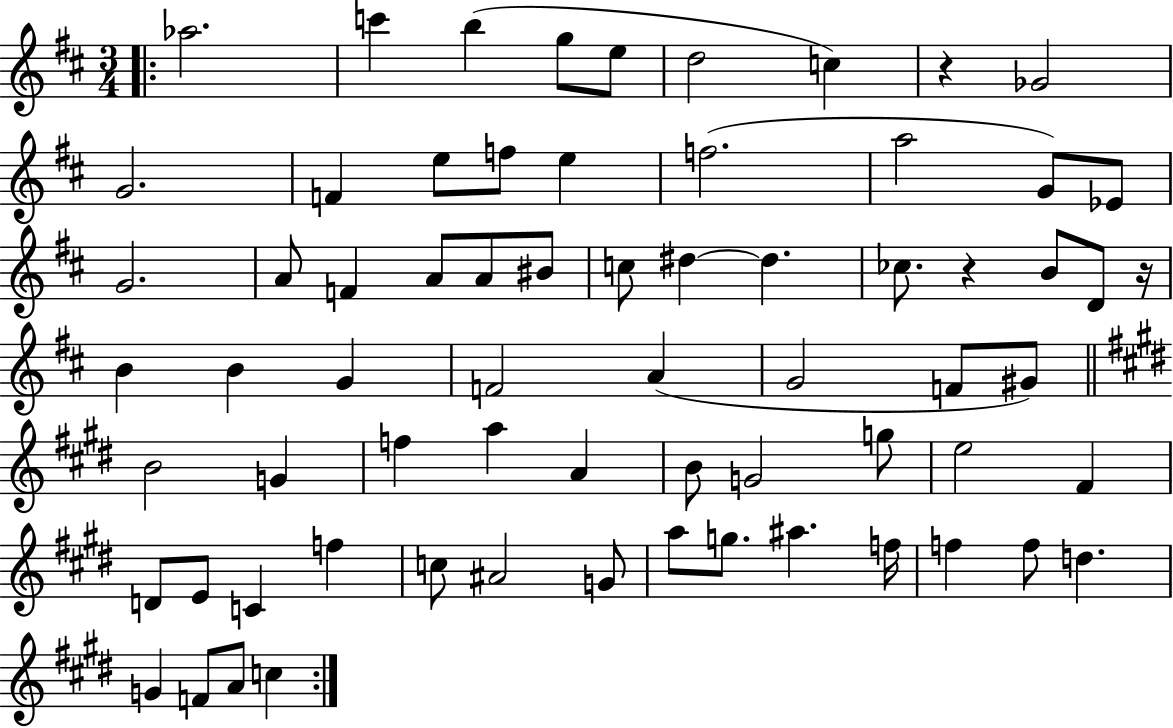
Ab5/h. C6/q B5/q G5/e E5/e D5/h C5/q R/q Gb4/h G4/h. F4/q E5/e F5/e E5/q F5/h. A5/h G4/e Eb4/e G4/h. A4/e F4/q A4/e A4/e B#4/e C5/e D#5/q D#5/q. Cb5/e. R/q B4/e D4/e R/s B4/q B4/q G4/q F4/h A4/q G4/h F4/e G#4/e B4/h G4/q F5/q A5/q A4/q B4/e G4/h G5/e E5/h F#4/q D4/e E4/e C4/q F5/q C5/e A#4/h G4/e A5/e G5/e. A#5/q. F5/s F5/q F5/e D5/q. G4/q F4/e A4/e C5/q